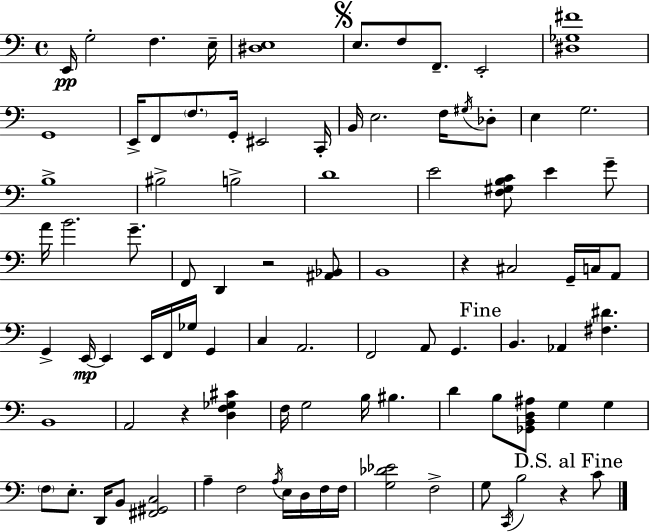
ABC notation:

X:1
T:
M:C
L:1/8
K:C clef=bass
!pp!E,,/2 .G,4 F,3 !tenuto!E,/2 | [^D,E,]8 !segno!| E,3/2 F, !tenuto!F,,3/2 .E,,4 | [^D,_G,^F]8 |
G,,8 | !accent!E,,/2 F,, F,3/2 .G,,/2 ^E,,4 .C,,/2 | B,,/2 E,6 F,/2 {/^G,/2} ._D, | E,2 G,6 |
!accent!B,8 | !accent!^B,4 !accent!=B,4 | D8 | E4 [F,^G,B,C] E2 !tenuto!=G |
A/2 B6 !tenuto!G3/2 | F,, D,,2 z4 [^A,,_B,,] | B,,8 | z2 ^C,4 !tenuto!G,,/2 =C,/2 A,, |
!accent!G,,2 !mp!E,,/2- E,,2 E,,/2 F,,/2 _G,/2 =G,,2 | C,2 A,,6 | F,,4 A,, G,,3 "^Fine"| B,,3 _A,,2 [^F,^D]3 |
B,,8 | A,,4 z2 [D,F,_G,^C]2 | F,/2 G,4 B,/2 ^B,3 | D2 B, [_G,,B,,D,^A,] =G,2 =G,2 |
F, .E,3/2 D,,/2 B,, [^F,,^G,,C,]4 | !tenuto!A,2 F,4 {/A,/2} E,/2 D,/2 F,/2 F,/2 | [G,_D_E]4 !accent!F,4 | G, {/C,,/2} B,4 z2 C "^D.S. al Fine"|]